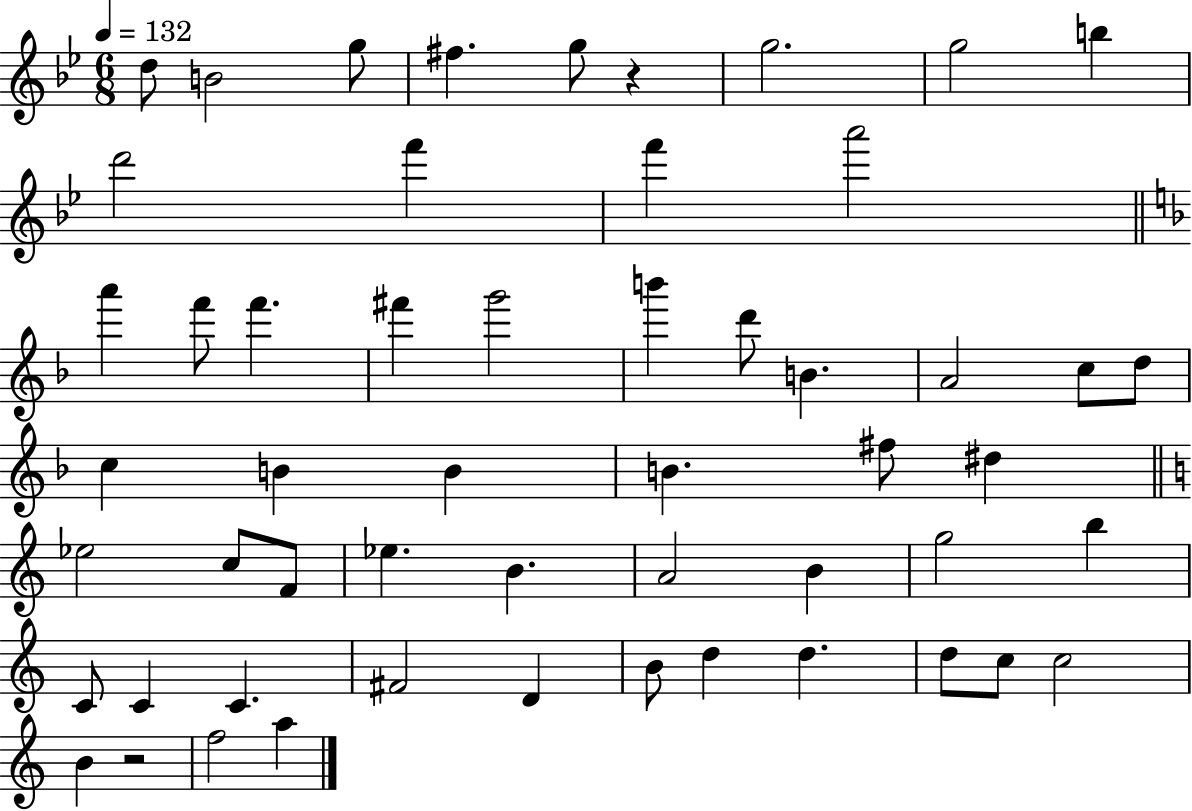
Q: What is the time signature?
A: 6/8